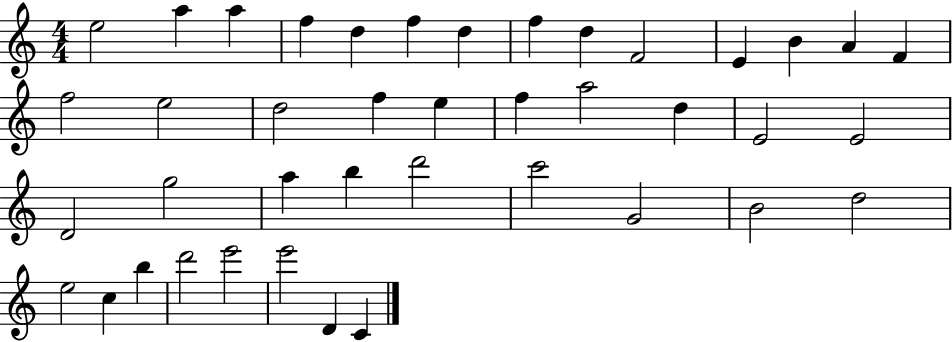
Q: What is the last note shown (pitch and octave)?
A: C4